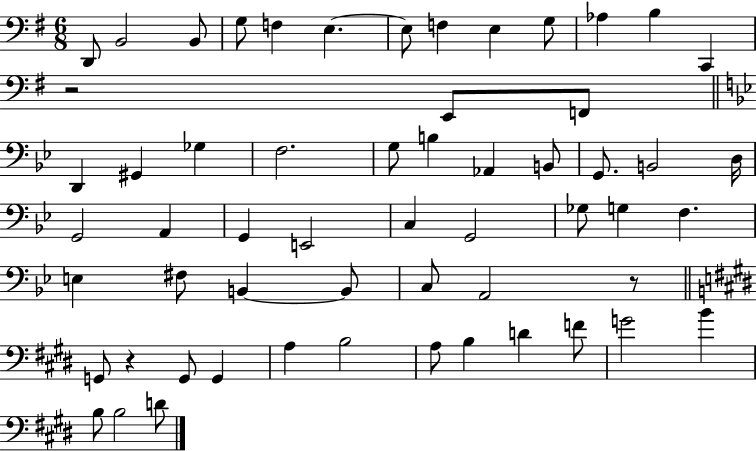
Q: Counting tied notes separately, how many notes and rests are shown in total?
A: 58